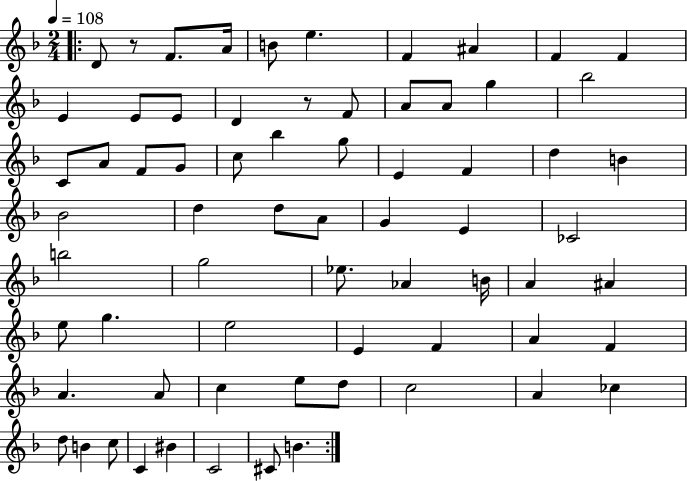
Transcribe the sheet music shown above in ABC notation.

X:1
T:
M:2/4
L:1/8
Q:1/4=108
K:F
|: D z F3/2 A/2 | =B e3 | F2 ^A2 | F2 F2 |
E2 E E | D2 z F | A A g2 | b4 |
C A F G | c b2 g | E2 F2 | d2 =B2 |
B4 | d2 d A | G2 E2 | _C4 |
=b4 | g4 | _e3/2 _A2 =B/2 | A2 ^A2 |
e g3 | e4 | E2 F2 | A2 F2 |
A3 A | c2 e d | c4 | A2 _c2 |
d =B2 c | C2 ^B2 | C4 | ^C =B3 :|